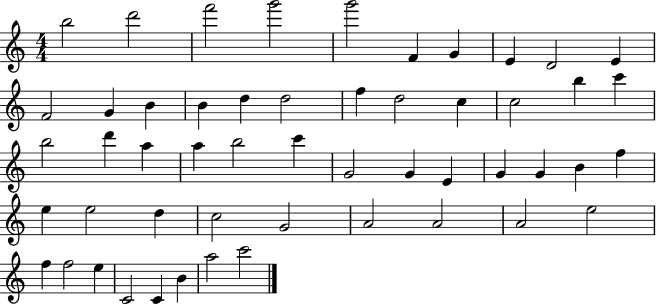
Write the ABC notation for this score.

X:1
T:
M:4/4
L:1/8
K:C
b4 d'4 | f'4 g'4 | g'4 F2 G2 | E2 D4 E2 |
F4 G2 B2 | B2 d2 d4 | f2 d4 c2 | c4 b2 c'2 |
b4 d'2 a2 | a2 b4 c'2 | G4 G2 E2 | G2 G2 B2 f2 |
e2 e4 d2 | c4 G4 | A4 A4 | A4 e4 |
f2 f4 e2 | C4 C2 B2 | a4 c'4 |]